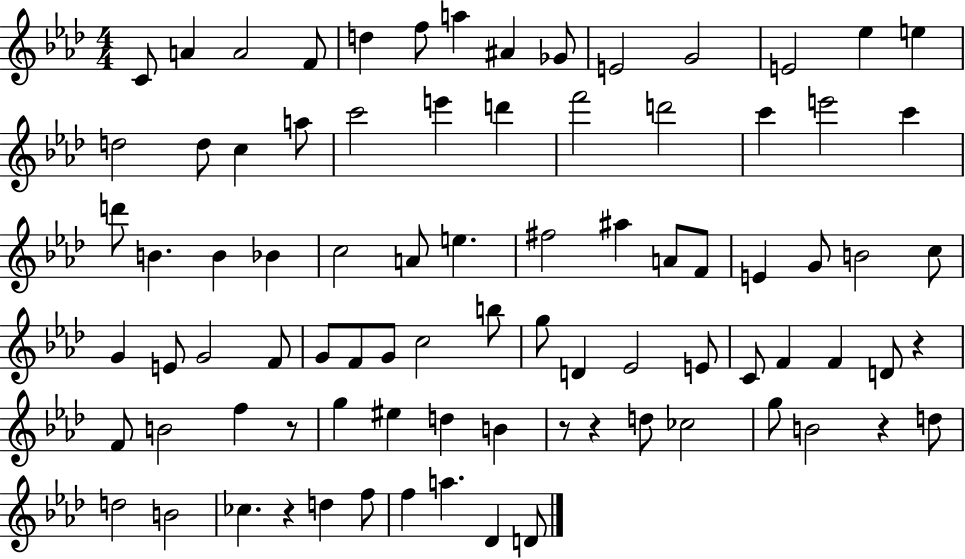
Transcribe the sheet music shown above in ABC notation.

X:1
T:
M:4/4
L:1/8
K:Ab
C =A2 =A4 F | =d2 f =a2 ^A2 _G | =E4 G4 | =E4 _e2 =e2 |
=d4 =d c2 =a | c'4 =e'2 =d'2 | f'4 =d'4 | c'2 =e'4 c'2 |
=d' =B3 =B2 _B2 | c4 =A =e3 | ^f4 ^a2 =A =F | =E2 G =B4 c |
G2 =E G4 F | G F G c4 =b | g =D2 E4 =E | C F2 F2 =D z2 |
F =B4 f2 z | g2 ^e2 =d2 =B2 | z z2 =d _c4 | g =B4 z2 =d |
=d4 =B4 | _c3 z2 =d2 f | f2 =a3 D2 =D |]